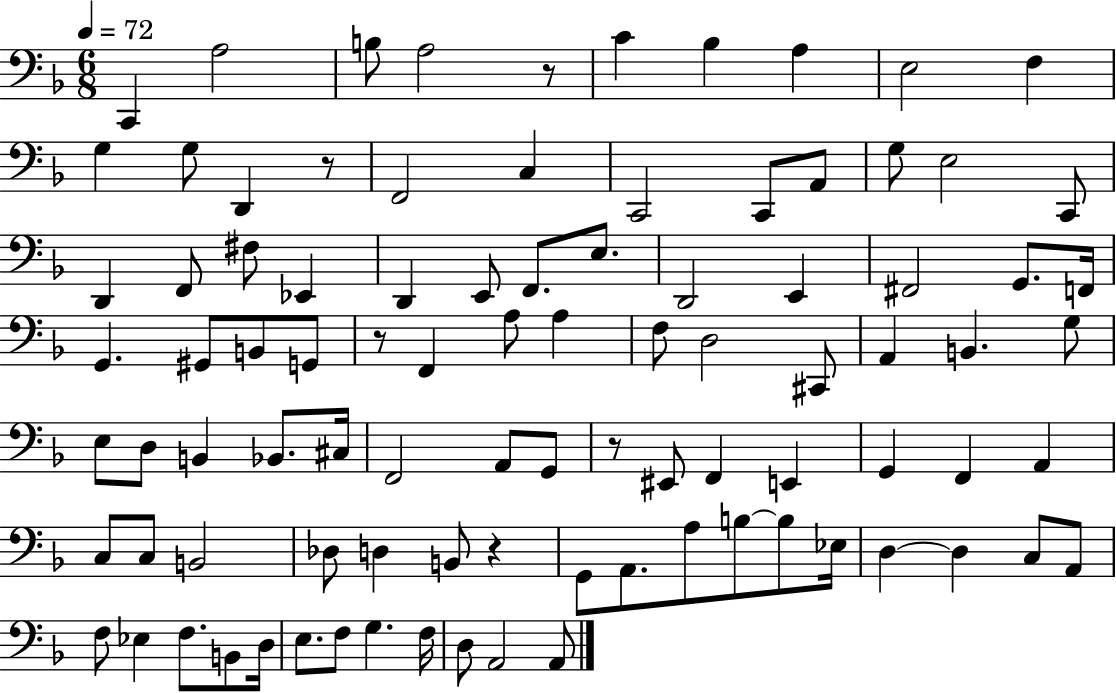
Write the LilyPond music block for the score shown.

{
  \clef bass
  \numericTimeSignature
  \time 6/8
  \key f \major
  \tempo 4 = 72
  c,4 a2 | b8 a2 r8 | c'4 bes4 a4 | e2 f4 | \break g4 g8 d,4 r8 | f,2 c4 | c,2 c,8 a,8 | g8 e2 c,8 | \break d,4 f,8 fis8 ees,4 | d,4 e,8 f,8. e8. | d,2 e,4 | fis,2 g,8. f,16 | \break g,4. gis,8 b,8 g,8 | r8 f,4 a8 a4 | f8 d2 cis,8 | a,4 b,4. g8 | \break e8 d8 b,4 bes,8. cis16 | f,2 a,8 g,8 | r8 eis,8 f,4 e,4 | g,4 f,4 a,4 | \break c8 c8 b,2 | des8 d4 b,8 r4 | g,8 a,8. a8 b8~ b8 ees16 | d4~ d4 c8 a,8 | \break f8 ees4 f8. b,8 d16 | e8. f8 g4. f16 | d8 a,2 a,8 | \bar "|."
}